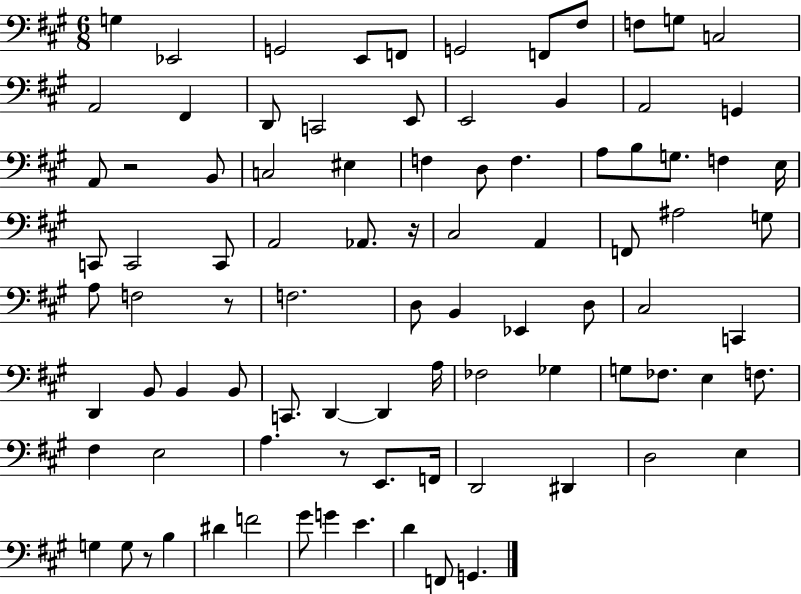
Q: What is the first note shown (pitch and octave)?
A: G3